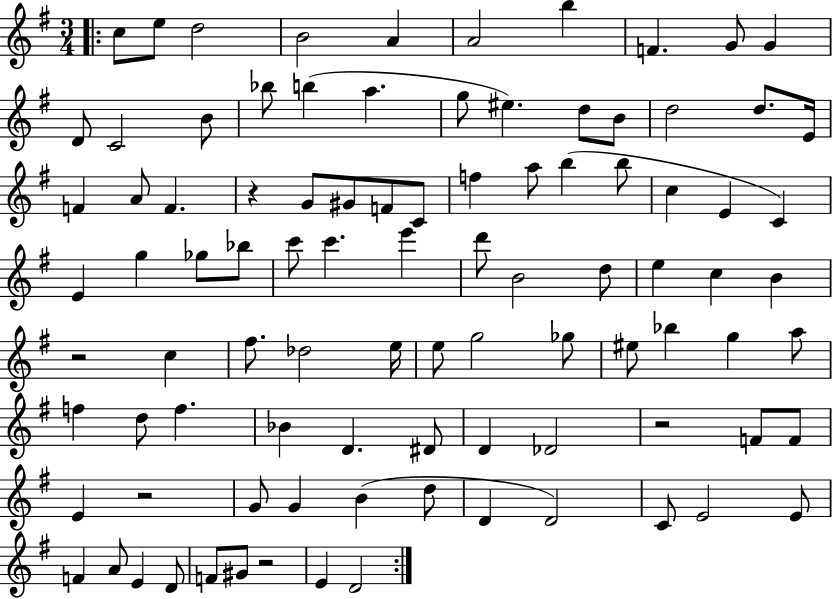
X:1
T:
M:3/4
L:1/8
K:G
|: c e d4 | B4 A2 | A4 b2 | =F3 G G2 |
D C4 B | _b (=b2 a3 | g ^e3) d B | d4 d3/2 E/2 |
=F2 A =F3 | z2 G ^G =F C | =f2 a (b2 b | c2 E2 C2) |
E2 g2 _g _b | c' c'3 e'2 | d' B4 d | e2 c2 B2 |
z4 c2 | f3/2 _d4 e/2 | e g4 _g | ^e _b2 g2 a |
=f2 d =f3 | _B2 D3 ^D | D2 _D4 | z4 =F =F |
E2 z4 | G G2 (B2 d | D2 D4) | C E4 E |
=F2 A E2 D | =F ^G z4 | E2 D4 :|